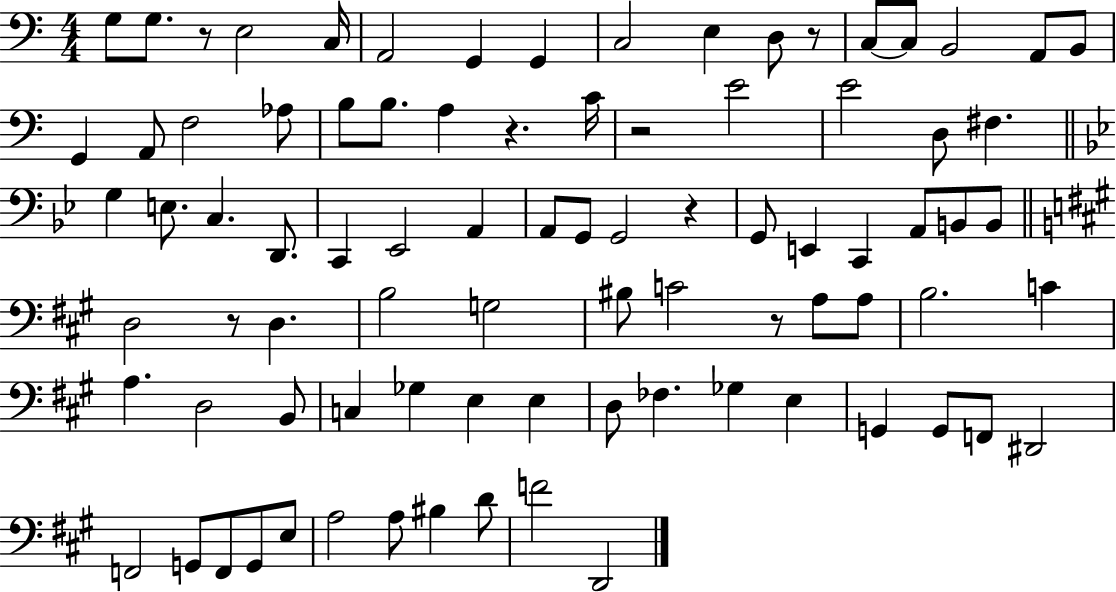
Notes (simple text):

G3/e G3/e. R/e E3/h C3/s A2/h G2/q G2/q C3/h E3/q D3/e R/e C3/e C3/e B2/h A2/e B2/e G2/q A2/e F3/h Ab3/e B3/e B3/e. A3/q R/q. C4/s R/h E4/h E4/h D3/e F#3/q. G3/q E3/e. C3/q. D2/e. C2/q Eb2/h A2/q A2/e G2/e G2/h R/q G2/e E2/q C2/q A2/e B2/e B2/e D3/h R/e D3/q. B3/h G3/h B#3/e C4/h R/e A3/e A3/e B3/h. C4/q A3/q. D3/h B2/e C3/q Gb3/q E3/q E3/q D3/e Fb3/q. Gb3/q E3/q G2/q G2/e F2/e D#2/h F2/h G2/e F2/e G2/e E3/e A3/h A3/e B#3/q D4/e F4/h D2/h